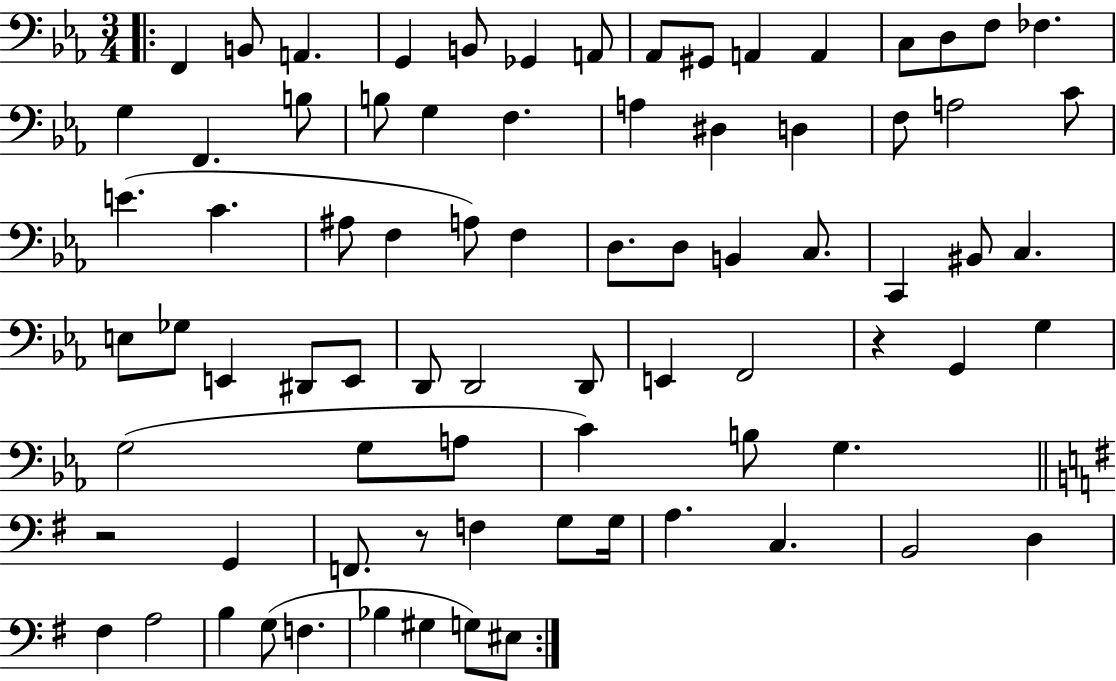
{
  \clef bass
  \numericTimeSignature
  \time 3/4
  \key ees \major
  \repeat volta 2 { \bar ".|:" f,4 b,8 a,4. | g,4 b,8 ges,4 a,8 | aes,8 gis,8 a,4 a,4 | c8 d8 f8 fes4. | \break g4 f,4. b8 | b8 g4 f4. | a4 dis4 d4 | f8 a2 c'8 | \break e'4.( c'4. | ais8 f4 a8) f4 | d8. d8 b,4 c8. | c,4 bis,8 c4. | \break e8 ges8 e,4 dis,8 e,8 | d,8 d,2 d,8 | e,4 f,2 | r4 g,4 g4 | \break g2( g8 a8 | c'4) b8 g4. | \bar "||" \break \key g \major r2 g,4 | f,8. r8 f4 g8 g16 | a4. c4. | b,2 d4 | \break fis4 a2 | b4 g8( f4. | bes4 gis4 g8) eis8 | }
}